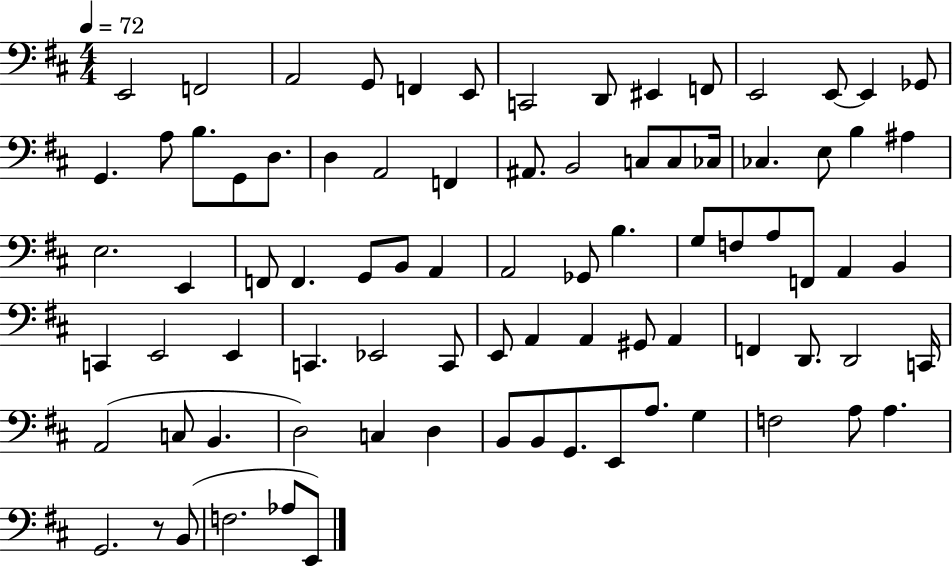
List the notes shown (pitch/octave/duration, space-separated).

E2/h F2/h A2/h G2/e F2/q E2/e C2/h D2/e E#2/q F2/e E2/h E2/e E2/q Gb2/e G2/q. A3/e B3/e. G2/e D3/e. D3/q A2/h F2/q A#2/e. B2/h C3/e C3/e Cb3/s Cb3/q. E3/e B3/q A#3/q E3/h. E2/q F2/e F2/q. G2/e B2/e A2/q A2/h Gb2/e B3/q. G3/e F3/e A3/e F2/e A2/q B2/q C2/q E2/h E2/q C2/q. Eb2/h C2/e E2/e A2/q A2/q G#2/e A2/q F2/q D2/e. D2/h C2/s A2/h C3/e B2/q. D3/h C3/q D3/q B2/e B2/e G2/e. E2/e A3/e. G3/q F3/h A3/e A3/q. G2/h. R/e B2/e F3/h. Ab3/e E2/e